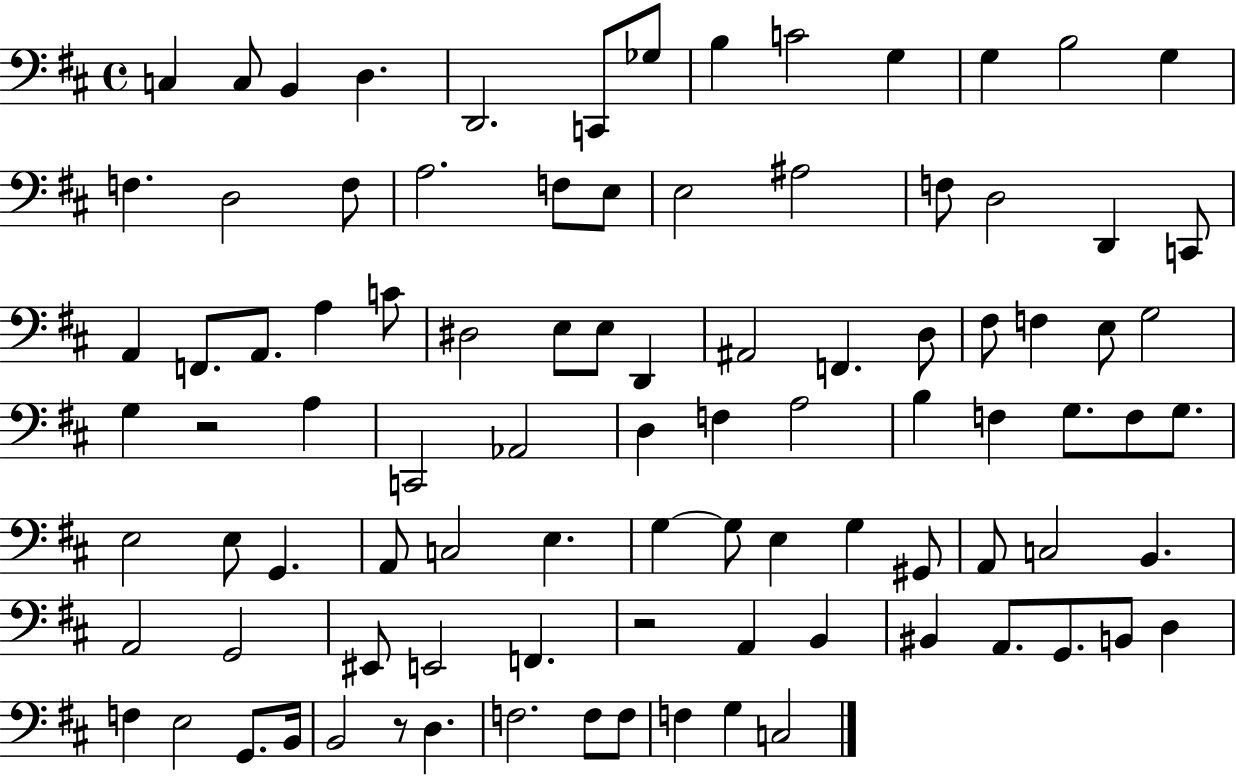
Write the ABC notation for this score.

X:1
T:
M:C
L:1/8
K:D clef=bass
=C,2 =C, B,,2 D,3 | D,,6 =C,, _G, | B,2 =C4 G,2 | G,2 B,4 G,2 |
=F,3 D,4 =F, | A,6 =F, E, | E,4 ^A,4 | =F, D,4 D,,2 =C,, |
A,,2 =F,,3/2 A,,3/2 A,2 =C | ^D,4 E, E, =D,,2 | ^A,,4 =F,,3 D, | F, =F,2 E, G,4 |
G,2 z4 A,2 | =C,,4 _A,,4 | D,2 =F,2 A,4 | B,2 =F,2 G,3/2 =F, G,3/2 |
E,4 E, G,,3 | A,, =C,4 E,3 | G,2- G, E,2 G,2 ^G,, | A,, =C,4 B,,3 |
A,,4 G,,4 | ^E,, =E,,4 =F,,3 | z4 A,,2 B,,2 | ^B,,2 A,,3/2 G,,3/2 =B,, D,2 |
=F,2 E,4 G,,3/2 B,,/2 | B,,4 z D,3 | =F,6 =F, =F, | =F,2 G,2 =C,4 |]